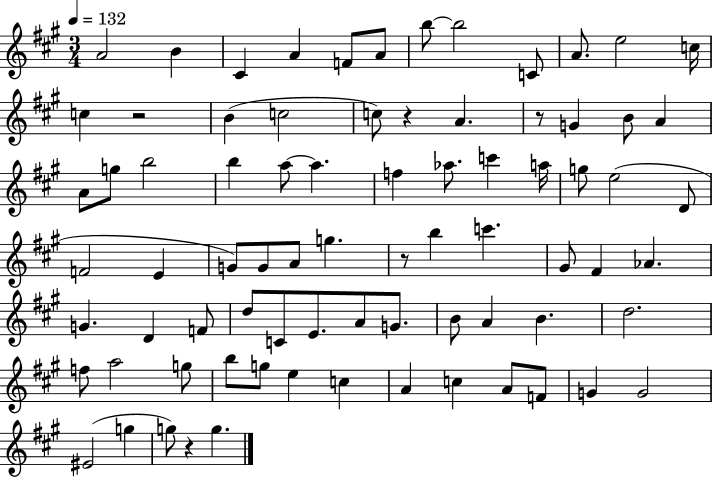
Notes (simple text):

A4/h B4/q C#4/q A4/q F4/e A4/e B5/e B5/h C4/e A4/e. E5/h C5/s C5/q R/h B4/q C5/h C5/e R/q A4/q. R/e G4/q B4/e A4/q A4/e G5/e B5/h B5/q A5/e A5/q. F5/q Ab5/e. C6/q A5/s G5/e E5/h D4/e F4/h E4/q G4/e G4/e A4/e G5/q. R/e B5/q C6/q. G#4/e F#4/q Ab4/q. G4/q. D4/q F4/e D5/e C4/e E4/e. A4/e G4/e. B4/e A4/q B4/q. D5/h. F5/e A5/h G5/e B5/e G5/e E5/q C5/q A4/q C5/q A4/e F4/e G4/q G4/h E#4/h G5/q G5/e R/q G5/q.